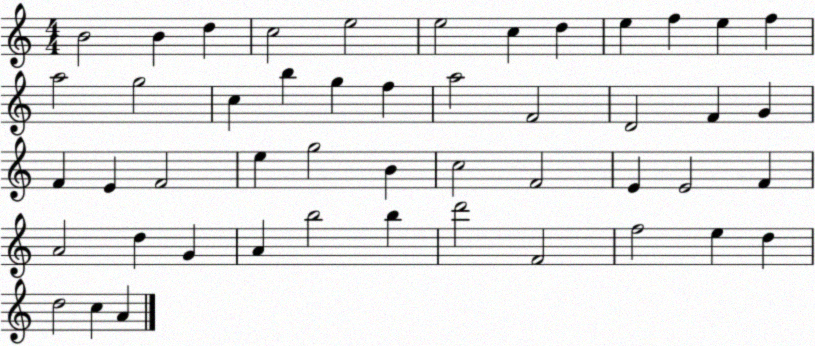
X:1
T:
M:4/4
L:1/8
K:C
B4 B2 d2 | c4 e4 | e4 c2 d2 | e2 f2 e2 f2 |
a4 g4 | c2 b2 g2 f2 | a4 F4 | D4 F2 G2 |
F2 E2 F4 | e2 g4 B2 | c4 F4 | E2 E4 F2 |
A4 d2 G2 | A2 b4 b2 | d'4 F4 | f4 e2 d2 |
d4 c2 A2 |]